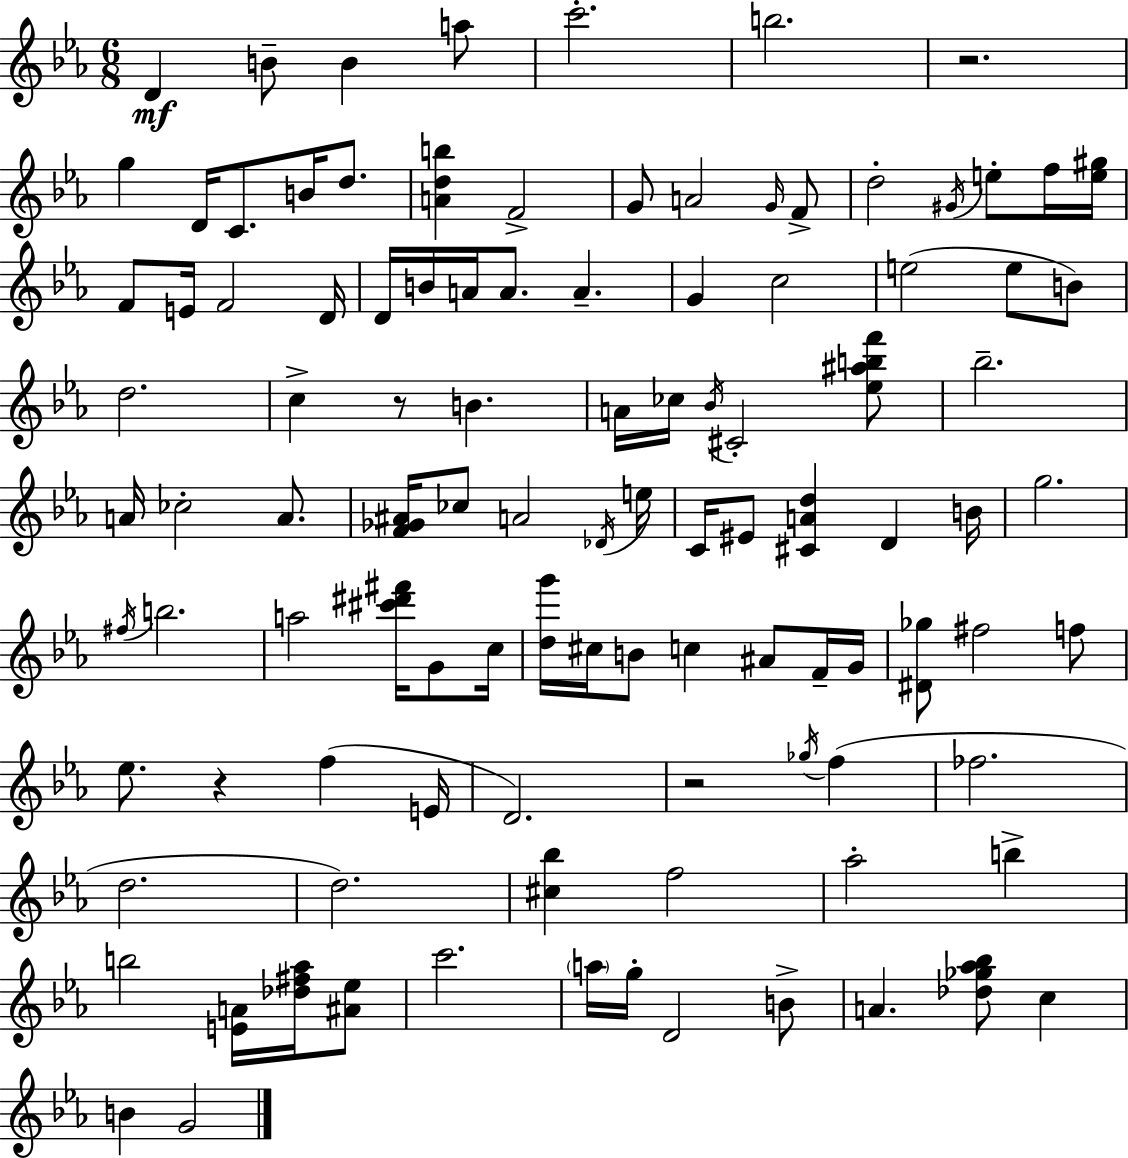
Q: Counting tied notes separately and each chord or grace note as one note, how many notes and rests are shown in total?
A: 106